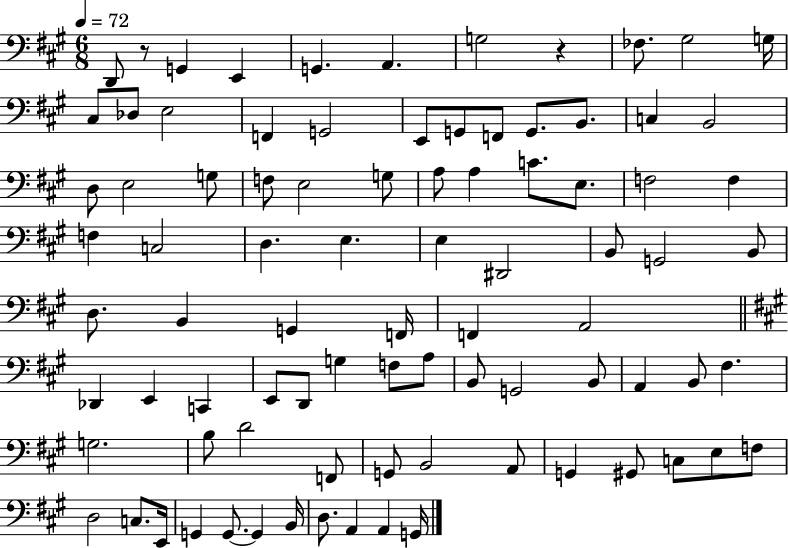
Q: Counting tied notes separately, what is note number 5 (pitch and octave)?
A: A2